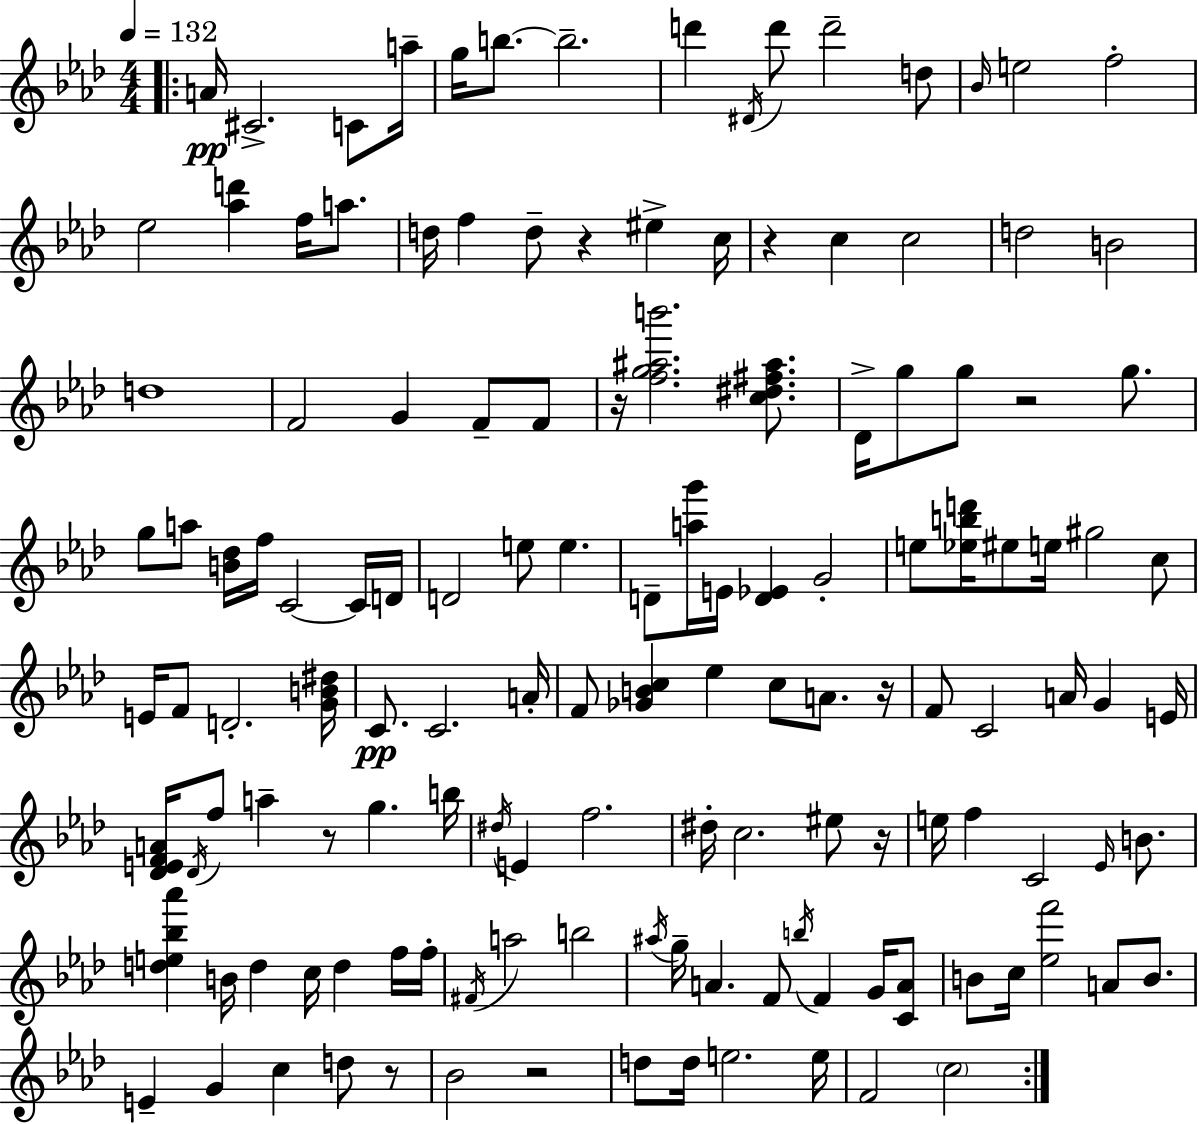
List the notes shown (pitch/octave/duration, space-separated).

A4/s C#4/h. C4/e A5/s G5/s B5/e. B5/h. D6/q {D#4/s} D6/e D6/h D5/e {Bb4/s} E5/h F5/h Eb5/h [Ab5,D6]/q F5/s A5/e. D5/s F5/q D5/e R/q E#5/q C5/s R/q C5/q C5/h D5/h B4/h D5/w F4/h G4/q F4/e F4/e R/s [F5,G5,A#5,B6]/h. [C5,D#5,F#5,A#5]/e. Db4/s G5/e G5/e R/h G5/e. G5/e A5/e [B4,Db5]/s F5/s C4/h C4/s D4/s D4/h E5/e E5/q. D4/e [A5,G6]/s E4/s [D4,Eb4]/q G4/h E5/e [Eb5,B5,D6]/s E#5/e E5/s G#5/h C5/e E4/s F4/e D4/h. [G4,B4,D#5]/s C4/e. C4/h. A4/s F4/e [Gb4,B4,C5]/q Eb5/q C5/e A4/e. R/s F4/e C4/h A4/s G4/q E4/s [Db4,E4,F4,A4]/s {Db4/s} F5/e A5/q R/e G5/q. B5/s {D#5/s} E4/q F5/h. D#5/s C5/h. E#5/e R/s E5/s F5/q C4/h {Eb4/s} B4/e. [D5,E5,Bb5,Ab6]/q B4/s D5/q C5/s D5/q F5/s F5/s {F#4/s} A5/h B5/h {A#5/s} G5/s A4/q. F4/e {B5/s} F4/q G4/s [C4,A4]/e B4/e C5/s [Eb5,F6]/h A4/e B4/e. E4/q G4/q C5/q D5/e R/e Bb4/h R/h D5/e D5/s E5/h. E5/s F4/h C5/h